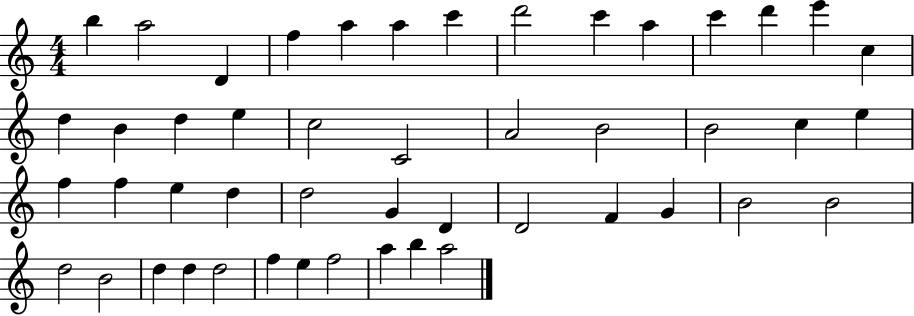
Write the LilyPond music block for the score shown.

{
  \clef treble
  \numericTimeSignature
  \time 4/4
  \key c \major
  b''4 a''2 d'4 | f''4 a''4 a''4 c'''4 | d'''2 c'''4 a''4 | c'''4 d'''4 e'''4 c''4 | \break d''4 b'4 d''4 e''4 | c''2 c'2 | a'2 b'2 | b'2 c''4 e''4 | \break f''4 f''4 e''4 d''4 | d''2 g'4 d'4 | d'2 f'4 g'4 | b'2 b'2 | \break d''2 b'2 | d''4 d''4 d''2 | f''4 e''4 f''2 | a''4 b''4 a''2 | \break \bar "|."
}